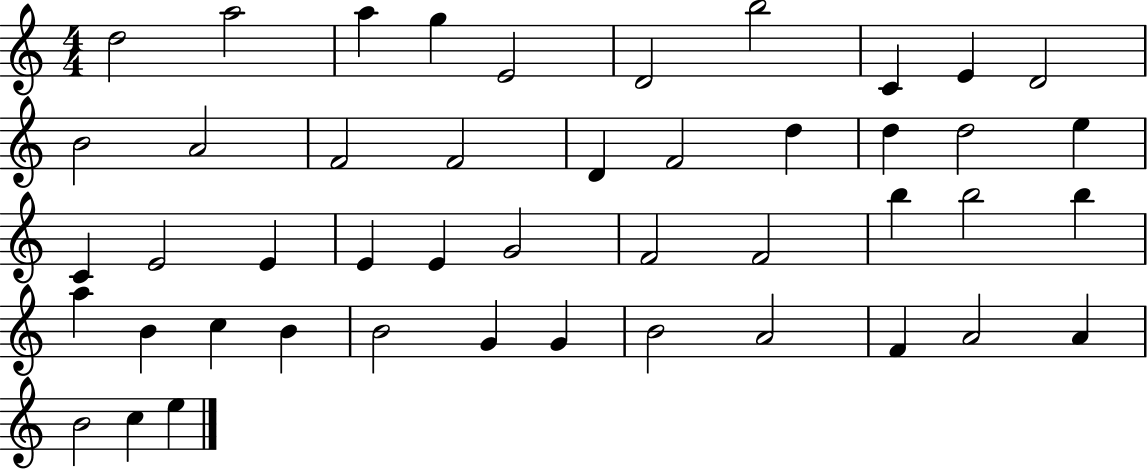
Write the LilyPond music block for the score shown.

{
  \clef treble
  \numericTimeSignature
  \time 4/4
  \key c \major
  d''2 a''2 | a''4 g''4 e'2 | d'2 b''2 | c'4 e'4 d'2 | \break b'2 a'2 | f'2 f'2 | d'4 f'2 d''4 | d''4 d''2 e''4 | \break c'4 e'2 e'4 | e'4 e'4 g'2 | f'2 f'2 | b''4 b''2 b''4 | \break a''4 b'4 c''4 b'4 | b'2 g'4 g'4 | b'2 a'2 | f'4 a'2 a'4 | \break b'2 c''4 e''4 | \bar "|."
}